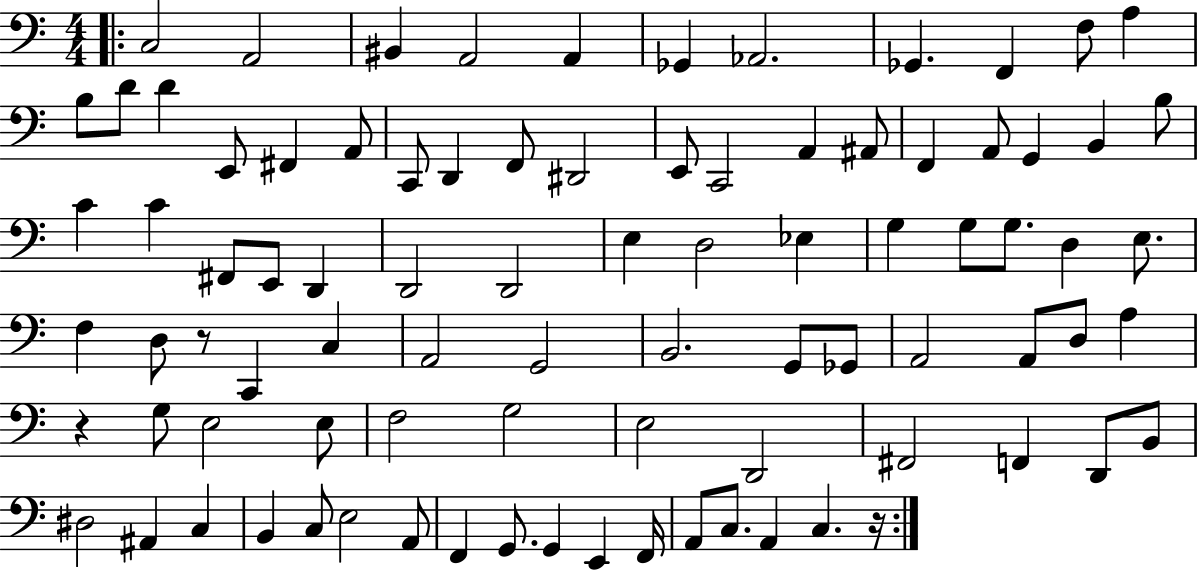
C3/h A2/h B#2/q A2/h A2/q Gb2/q Ab2/h. Gb2/q. F2/q F3/e A3/q B3/e D4/e D4/q E2/e F#2/q A2/e C2/e D2/q F2/e D#2/h E2/e C2/h A2/q A#2/e F2/q A2/e G2/q B2/q B3/e C4/q C4/q F#2/e E2/e D2/q D2/h D2/h E3/q D3/h Eb3/q G3/q G3/e G3/e. D3/q E3/e. F3/q D3/e R/e C2/q C3/q A2/h G2/h B2/h. G2/e Gb2/e A2/h A2/e D3/e A3/q R/q G3/e E3/h E3/e F3/h G3/h E3/h D2/h F#2/h F2/q D2/e B2/e D#3/h A#2/q C3/q B2/q C3/e E3/h A2/e F2/q G2/e. G2/q E2/q F2/s A2/e C3/e. A2/q C3/q. R/s